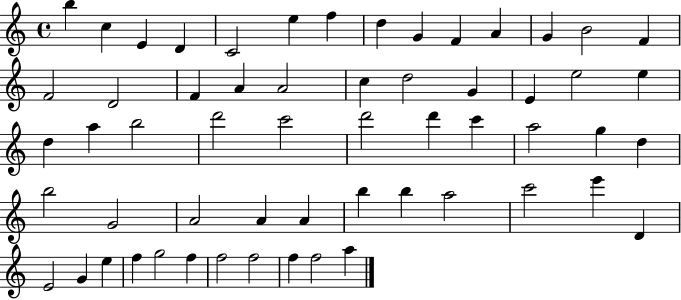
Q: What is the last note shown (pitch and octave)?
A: A5